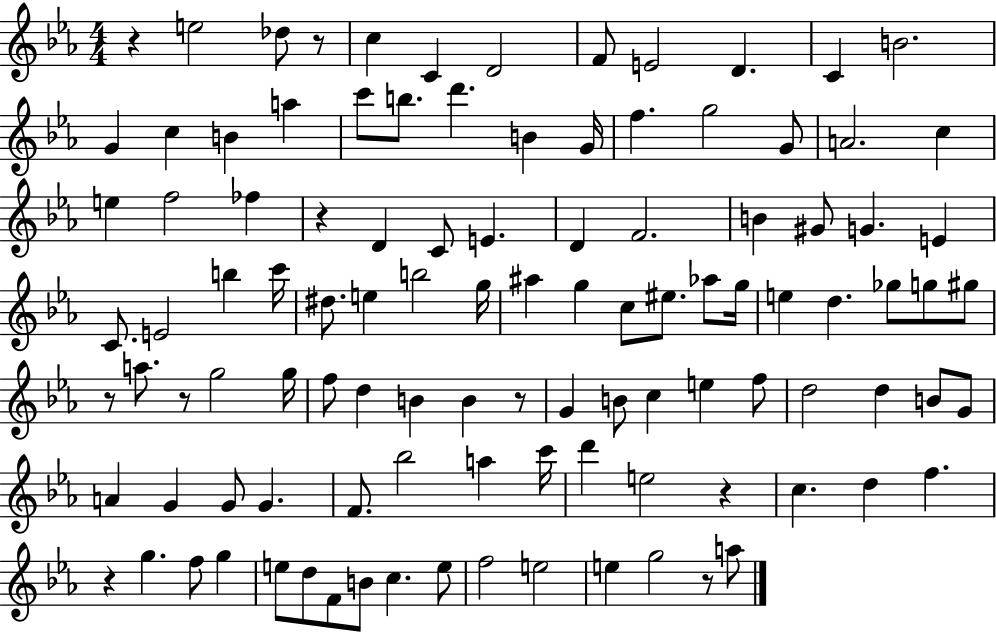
X:1
T:
M:4/4
L:1/8
K:Eb
z2 =e4 _d z | c2 C2 D4 | F =E4 D3 | C2 =B6 |
G2 c2 =B2 =a2 | c' =b3/2 d'3 =B2 G/2 | f3 g4 G | =A6 c2 |
=e2 f4 _f2 | z2 D2 C =E3 | D2 F6 | =B2 ^G =G3 =E2 |
C3/2 =E4 =b2 c'/2 | ^d3/2 =e2 =b4 g/2 | ^a2 g2 c ^e3/2 _a g/2 | =e2 d3 _g =g ^g |
z =a3/2 z g4 g/2 | f d2 =B2 =B2 z | G2 =B c2 =e2 f | d4 d2 =B G |
=A2 G2 G G3 | F3/2 b4 =a2 c'/2 | d'2 =e4 z2 | c3 d2 f3 |
z2 g3 f g2 | =e d F =B c3 =e | f4 =e4 | =e2 g4 z =a |]